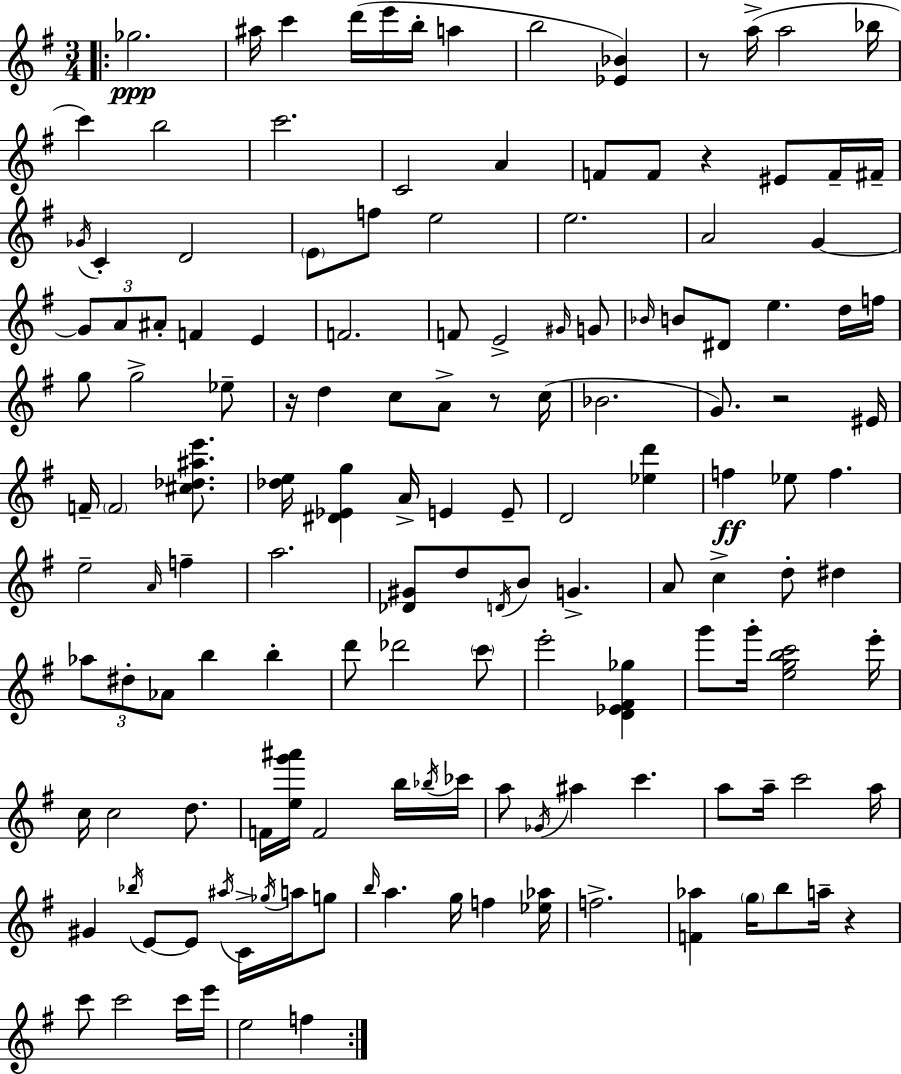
{
  \clef treble
  \numericTimeSignature
  \time 3/4
  \key e \minor
  \repeat volta 2 { \bar ".|:" ges''2.\ppp | ais''16 c'''4 d'''16( e'''16 b''16-. a''4 | b''2 <ees' bes'>4) | r8 a''16->( a''2 bes''16 | \break c'''4) b''2 | c'''2. | c'2 a'4 | f'8 f'8 r4 eis'8 f'16-- fis'16-- | \break \acciaccatura { ges'16 } c'4-. d'2 | \parenthesize e'8 f''8 e''2 | e''2. | a'2 g'4~ | \break \tuplet 3/2 { g'8 a'8 ais'8-. } f'4 e'4 | f'2. | f'8 e'2-> \grace { gis'16 } g'8 | \grace { bes'16 } b'8 dis'8 e''4. d''16 f''16 | \break g''8 g''2-> ees''8-- | r16 d''4 c''8 a'8-> r8 c''16( | bes'2. | g'8.) r2 eis'16 | \break f'16-- \parenthesize f'2 <cis'' des'' ais'' e'''>8. | <des'' e''>16 <dis' ees' g''>4 a'16-> e'4 e'8-- | d'2 <ees'' d'''>4 | f''4\ff ees''8 f''4. | \break e''2-- \grace { a'16 } f''4-- | a''2. | <des' gis'>8 d''8 \acciaccatura { d'16 } b'8 g'4.-> | a'8 c''4-> d''8-. dis''4 | \break \tuplet 3/2 { aes''8 dis''8-. aes'8 } b''4 b''4-. | d'''8 des'''2 \parenthesize c'''8 | e'''2-. <d' ees' fis' ges''>4 | g'''8 g'''16-. <e'' g'' b'' c'''>2 e'''16-. | \break c''16 c''2 d''8. | f'16 <e'' g''' ais'''>16 f'2 b''16 \acciaccatura { bes''16 } ces'''16 | a''8 \acciaccatura { ges'16 } ais''4 c'''4. | a''8 a''16-- c'''2 a''16 | \break gis'4 \acciaccatura { bes''16 } e'8~ e'8 \acciaccatura { ais''16 } c'16-> \acciaccatura { ges''16 } a''16 g''8 | \grace { b''16 } a''4. g''16 f''4 <ees'' aes''>16 | f''2.-> | <f' aes''>4 \parenthesize g''16 b''8 a''16-- r4 | \break c'''8 c'''2 c'''16 e'''16 | e''2 f''4 | }
}